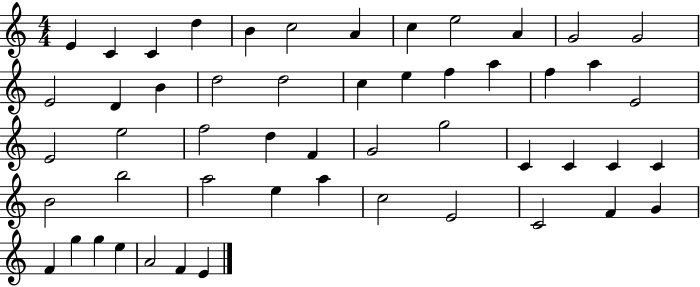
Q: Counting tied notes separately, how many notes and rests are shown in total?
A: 52